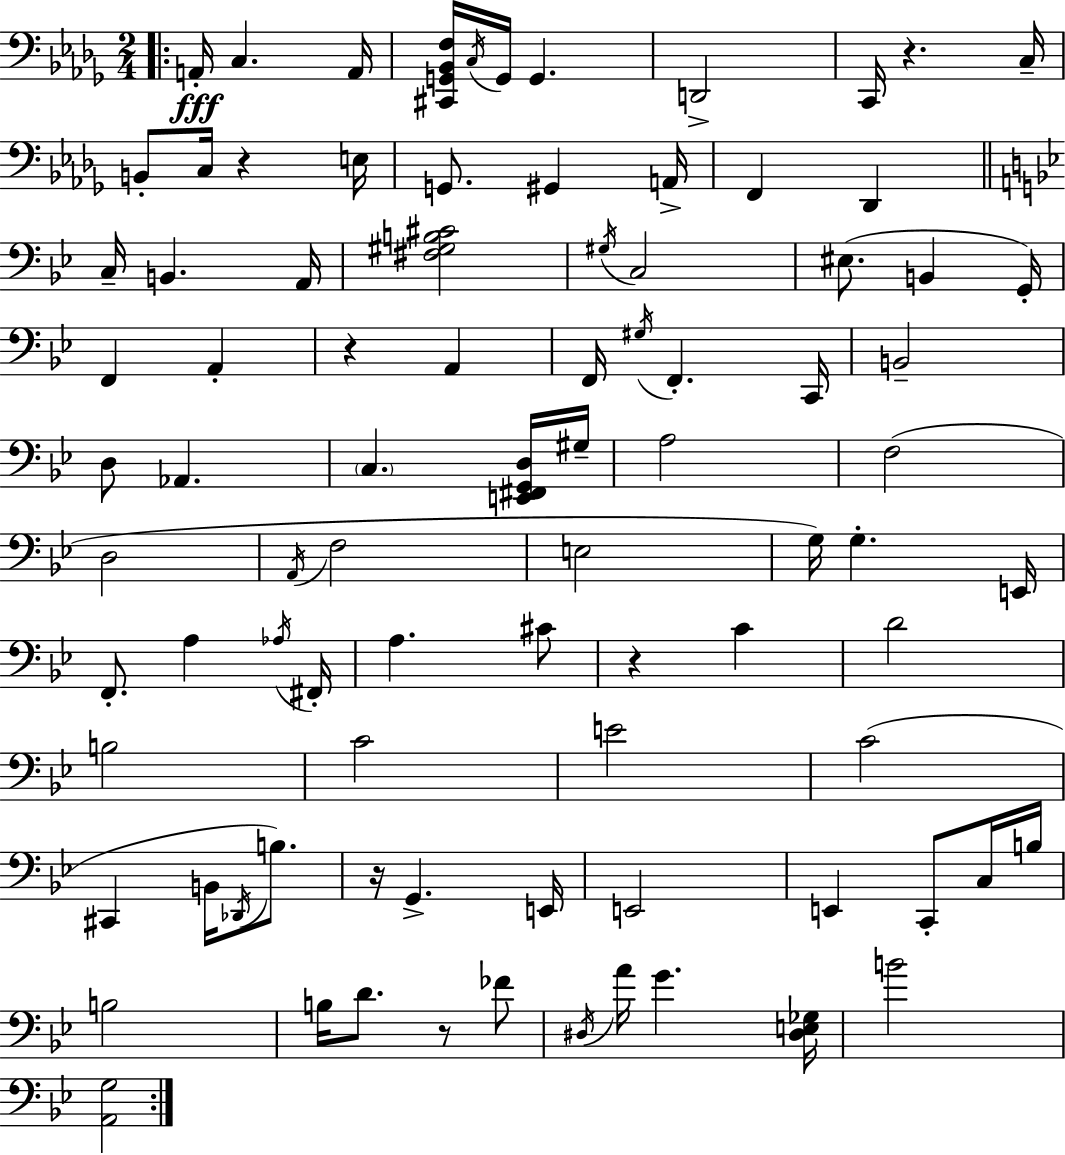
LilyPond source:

{
  \clef bass
  \numericTimeSignature
  \time 2/4
  \key bes \minor
  \repeat volta 2 { \bar ".|:" a,16-.\fff c4. a,16 | <cis, g, bes, f>16 \acciaccatura { c16 } g,16 g,4. | d,2-> | c,16 r4. c16-- | \break b,8-. c16 r4 e16 | g,8. gis,4 a,16-> | f,4 des,4 | \bar "||" \break \key g \minor c16-- b,4. a,16 | <fis gis b cis'>2 | \acciaccatura { gis16 } c2 | eis8.( b,4 g,16-.) | \break f,4 a,4-. | r4 a,4 | f,16 \acciaccatura { gis16 } f,4.-. c,16 | b,2-- | \break d8 aes,4. | \parenthesize c4. <e, fis, g, d>16 gis16-- | a2 | f2( | \break d2 | \acciaccatura { a,16 } f2 | e2 | g16) g4.-. e,16 | \break f,8.-. a4 \acciaccatura { aes16 } fis,16-. | a4. cis'8 | r4 c'4 | d'2 | \break b2 | c'2 | e'2 | c'2( | \break cis,4 b,16 \acciaccatura { des,16 }) b8. | r16 g,4.-> e,16 | e,2 | e,4 c,8-. c16 b16 | \break b2 | b16 d'8. r8 fes'8 | \acciaccatura { dis16 } a'16 g'4. <dis e ges>16 | b'2 | \break <a, g>2 | }
}